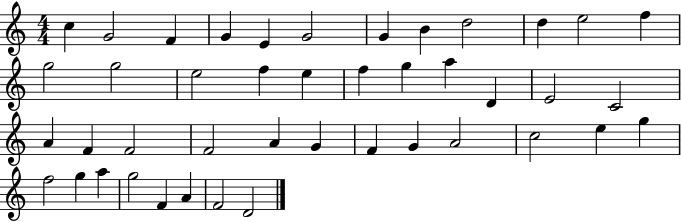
{
  \clef treble
  \numericTimeSignature
  \time 4/4
  \key c \major
  c''4 g'2 f'4 | g'4 e'4 g'2 | g'4 b'4 d''2 | d''4 e''2 f''4 | \break g''2 g''2 | e''2 f''4 e''4 | f''4 g''4 a''4 d'4 | e'2 c'2 | \break a'4 f'4 f'2 | f'2 a'4 g'4 | f'4 g'4 a'2 | c''2 e''4 g''4 | \break f''2 g''4 a''4 | g''2 f'4 a'4 | f'2 d'2 | \bar "|."
}